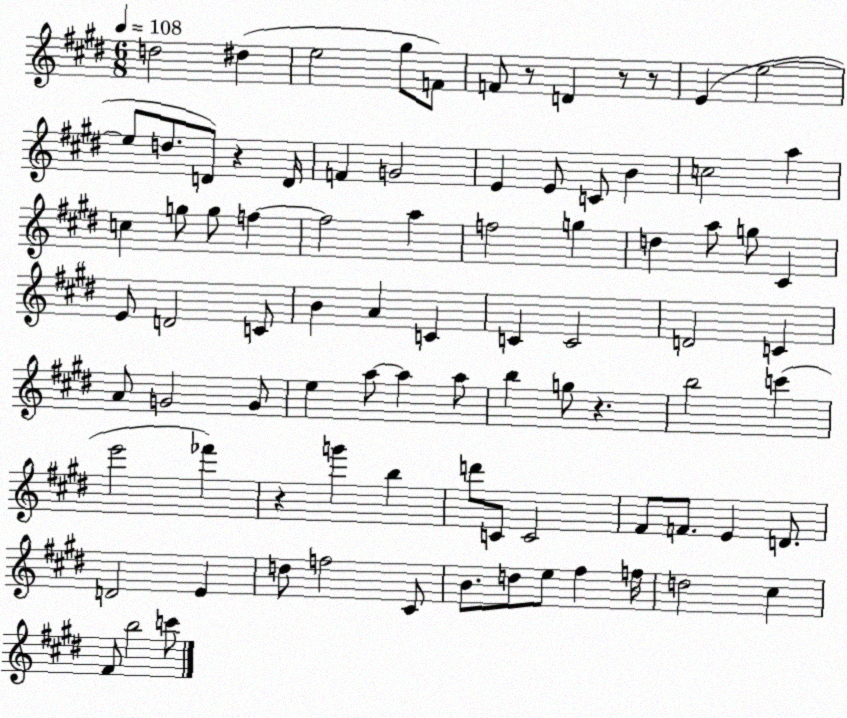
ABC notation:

X:1
T:
M:6/8
L:1/8
Q:1/4=108
K:E
=d4 (^d2 | e4 g =F) | =F z =D2 z z | (E2 e4- |
e =d3/2 =D) z2 =D/2 | =F2 =G4 | E2 E =C B2 | =c4 a2 |
=c2 =g =g =f2- | =f4 a2 | =f4 =g2 | =d2 a =g C2 |
E =D4 =C | B2 A2 =C2 | =C2 =C4 | =D4 =C2 |
A =G4 =G | e2 a- a2 a | b2 =g z3 | b4 (=c'2 |
e'4 _f'2) | z2 =g'2 b2 | =d' =C =C4 | F =F3/2 E2 =D3/2 |
=D4 E2 | =d =f4 C | B3/2 =d e f2 =f/2 | =d4 c2 |
F b4 =c' |]